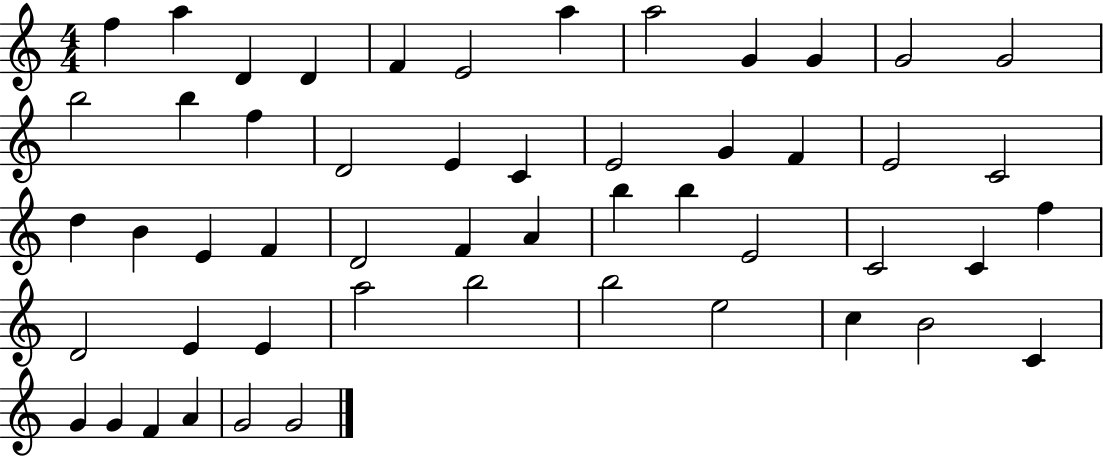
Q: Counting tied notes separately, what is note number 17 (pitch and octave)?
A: E4